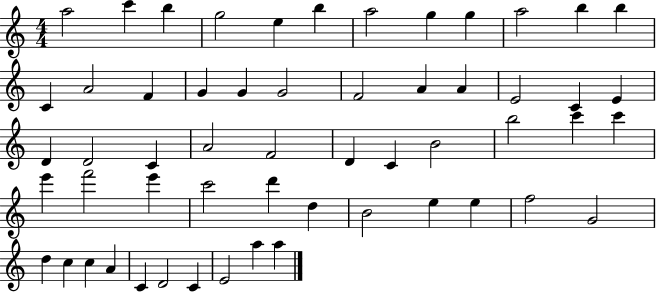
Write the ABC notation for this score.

X:1
T:
M:4/4
L:1/8
K:C
a4 c'2 b2 | g4 e2 b2 | a4 g2 g2 | a4 b2 b2 |
C2 A4 F2 | G2 G2 G4 | F4 A2 A2 | E4 C2 E2 |
D2 D4 C2 | A4 F4 | D2 C2 B4 | b4 c'2 c'2 |
e'2 f'4 e'2 | c'4 d'2 d2 | B4 e2 e2 | f4 G4 |
d2 c2 c2 A2 | C2 D4 C2 | E4 a2 a2 |]